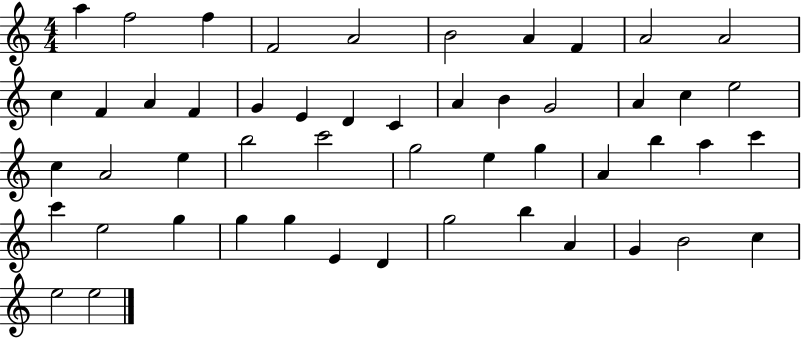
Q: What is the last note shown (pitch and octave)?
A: E5